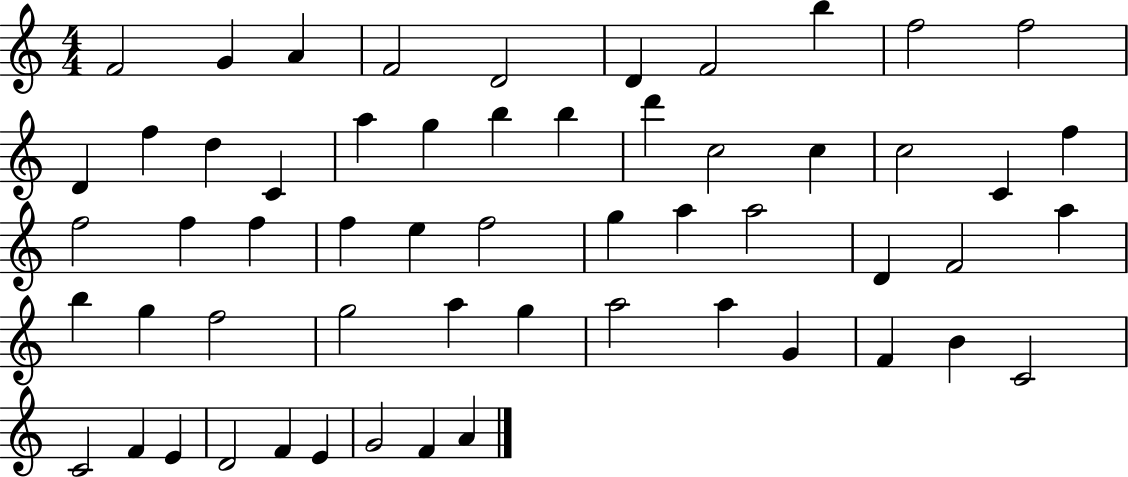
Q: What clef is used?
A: treble